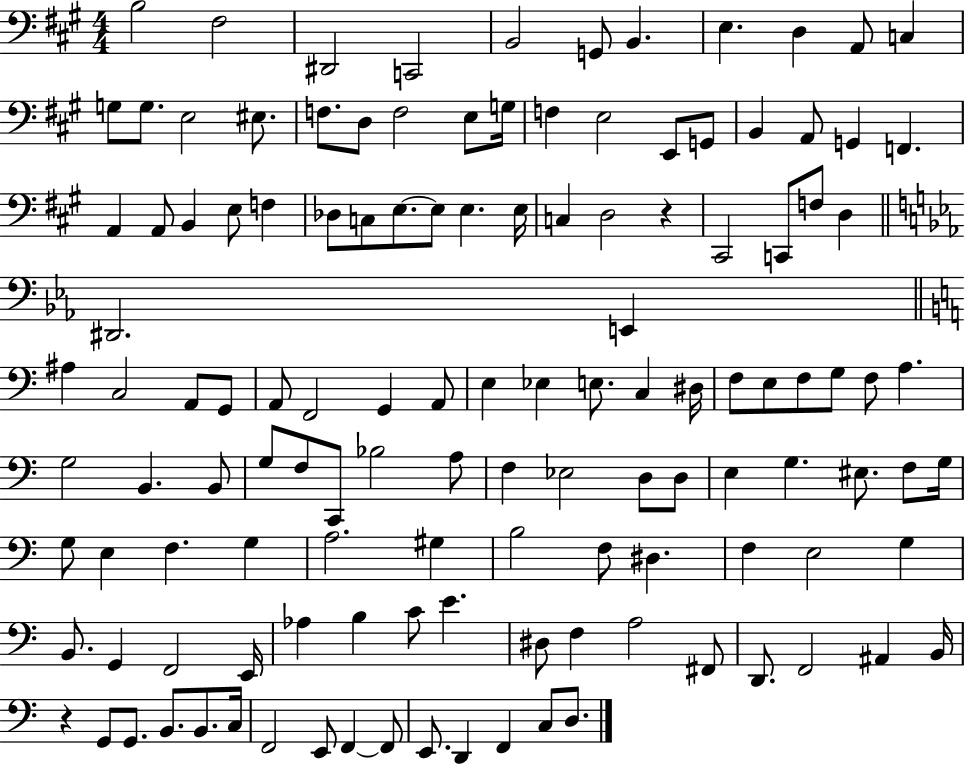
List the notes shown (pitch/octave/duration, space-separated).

B3/h F#3/h D#2/h C2/h B2/h G2/e B2/q. E3/q. D3/q A2/e C3/q G3/e G3/e. E3/h E#3/e. F3/e. D3/e F3/h E3/e G3/s F3/q E3/h E2/e G2/e B2/q A2/e G2/q F2/q. A2/q A2/e B2/q E3/e F3/q Db3/e C3/e E3/e. E3/e E3/q. E3/s C3/q D3/h R/q C#2/h C2/e F3/e D3/q D#2/h. E2/q A#3/q C3/h A2/e G2/e A2/e F2/h G2/q A2/e E3/q Eb3/q E3/e. C3/q D#3/s F3/e E3/e F3/e G3/e F3/e A3/q. G3/h B2/q. B2/e G3/e F3/e C2/e Bb3/h A3/e F3/q Eb3/h D3/e D3/e E3/q G3/q. E#3/e. F3/e G3/s G3/e E3/q F3/q. G3/q A3/h. G#3/q B3/h F3/e D#3/q. F3/q E3/h G3/q B2/e. G2/q F2/h E2/s Ab3/q B3/q C4/e E4/q. D#3/e F3/q A3/h F#2/e D2/e. F2/h A#2/q B2/s R/q G2/e G2/e. B2/e. B2/e. C3/s F2/h E2/e F2/q F2/e E2/e. D2/q F2/q C3/e D3/e.